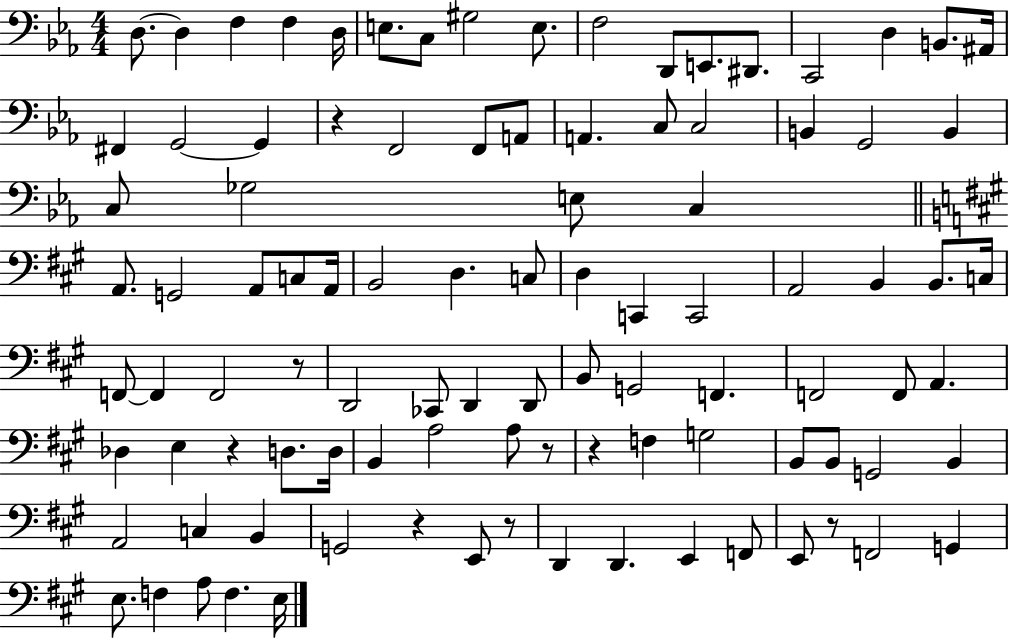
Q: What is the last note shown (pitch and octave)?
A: E3